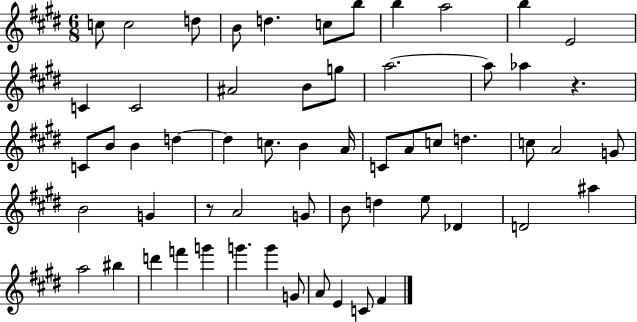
C5/e C5/h D5/e B4/e D5/q. C5/e B5/e B5/q A5/h B5/q E4/h C4/q C4/h A#4/h B4/e G5/e A5/h. A5/e Ab5/q R/q. C4/e B4/e B4/q D5/q D5/q C5/e. B4/q A4/s C4/e A4/e C5/e D5/q. C5/e A4/h G4/e B4/h G4/q R/e A4/h G4/e B4/e D5/q E5/e Db4/q D4/h A#5/q A5/h B#5/q D6/q F6/q G6/q G6/q. G6/q G4/e A4/e E4/q C4/e F#4/q